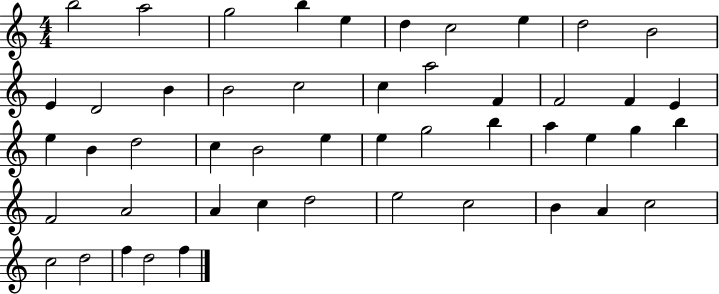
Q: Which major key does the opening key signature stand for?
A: C major